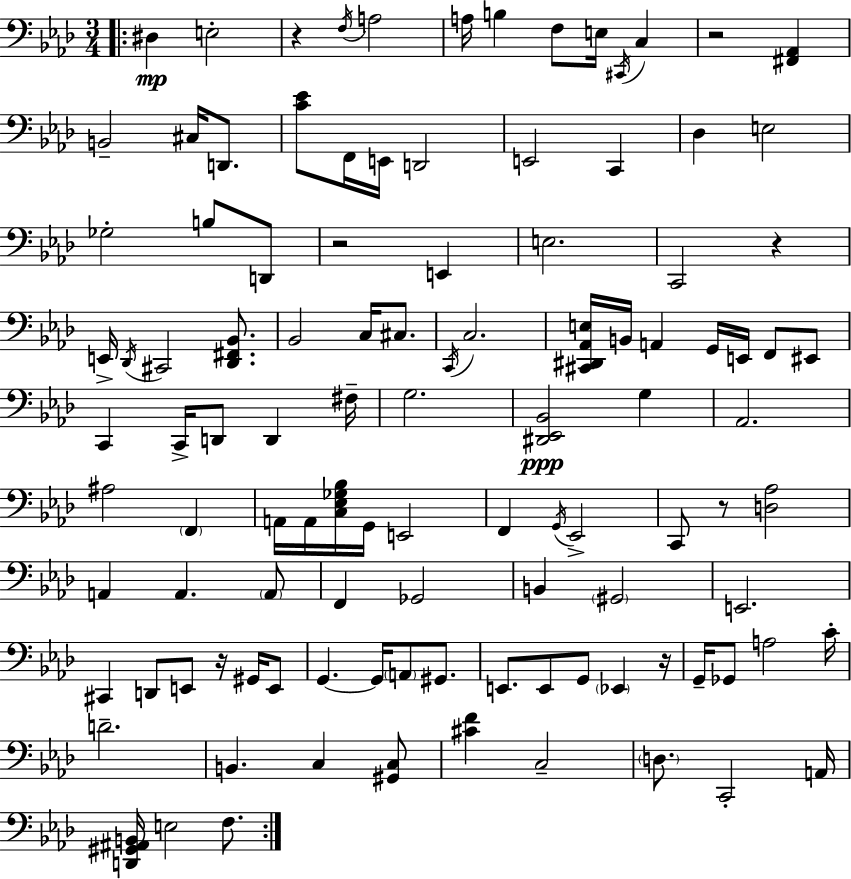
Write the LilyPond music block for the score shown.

{
  \clef bass
  \numericTimeSignature
  \time 3/4
  \key f \minor
  \repeat volta 2 { \bar ".|:" dis4\mp e2-. | r4 \acciaccatura { f16 } a2 | a16 b4 f8 e16 \acciaccatura { cis,16 } c4 | r2 <fis, aes,>4 | \break b,2-- cis16 d,8. | <c' ees'>8 f,16 e,16 d,2 | e,2 c,4 | des4 e2 | \break ges2-. b8 d,8 | r2 e,4 | e2. | c,2 r4 | \break e,16-> \acciaccatura { des,16 } cis,2 <des, fis, bes,>8. | bes,2 c16 cis8. | \acciaccatura { c,16 } c2. | <cis, dis, aes, e>16 b,16 a,4 g,16 e,16 f,8 eis,8 | \break c,4 c,16-> d,8 d,4 fis16-- | g2. | <dis, ees, bes,>2\ppp g4 | aes,2. | \break ais2 \parenthesize f,4 | a,16 a,16 <c ees ges bes>16 g,16 e,2 | f,4 \acciaccatura { g,16 } ees,2-> | c,8 r8 <d aes>2 | \break a,4 a,4. \parenthesize a,8 | f,4 ges,2 | b,4 \parenthesize gis,2 | e,2. | \break cis,4 d,8 e,8 r16 gis,16 e,8 | g,4.~ g,16 \parenthesize a,8 gis,8. | e,8. e,8 g,8 \parenthesize ees,4 r16 | g,16-- ges,8 a2 c'16-. | \break d'2.-- | b,4. c4 <gis, c>8 | <cis' f'>4 c2-- | \parenthesize d8. c,2-. a,16 | \break <d, gis, ais, b,>16 e2 f8. | }
}